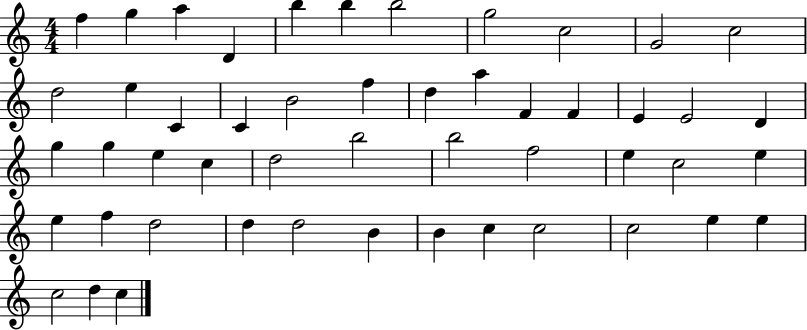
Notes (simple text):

F5/q G5/q A5/q D4/q B5/q B5/q B5/h G5/h C5/h G4/h C5/h D5/h E5/q C4/q C4/q B4/h F5/q D5/q A5/q F4/q F4/q E4/q E4/h D4/q G5/q G5/q E5/q C5/q D5/h B5/h B5/h F5/h E5/q C5/h E5/q E5/q F5/q D5/h D5/q D5/h B4/q B4/q C5/q C5/h C5/h E5/q E5/q C5/h D5/q C5/q